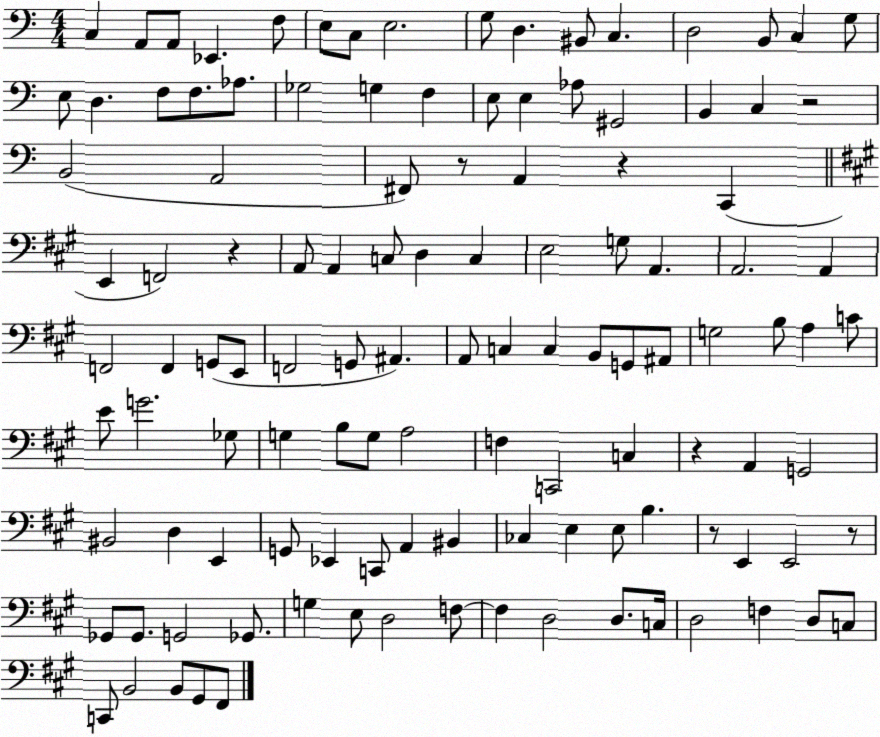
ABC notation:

X:1
T:
M:4/4
L:1/8
K:C clef=bass
C,2 A,, A,, _E,,3 F, | E, C, E,6 | G, D,3 ^B,, C,3 | D,4 B,, C,2 G, |
E, D,3 F, F,3/2 _A,3/2 | _G,4 =G,2 F,2 | E, E,2 _A, ^G,,4 | B,,2 C,2 z4 |
(B,,4 A,,4 | ^F,,) z A,,2 z2 (C,,2 ||
K:A clef=bass
E,,2 =F,,4) z2 | A,, A,,2 =C, D,2 =C,2 | E,4 =G, A,,3 | A,,6 A,,2 |
=F,,4 =F,,2 (=G,, E,, | =F,,4 =G,, ^A,,3) | A,, =C,2 =C,2 B,, =G,, ^A,, | =G,4 B, A,2 =C |
E =G6 _G, | =G,2 B, =G, A,4 | =F,2 =C,,4 =C,2 | z2 A,,2 =G,,4 |
^B,,4 D,2 E,,2 | =G,, _E,,2 =C,, A,,2 ^B,,2 | _C,2 E,2 E, B,3 | z E,,2 E,,4 z |
_G,, _G,,3/2 =G,,4 _G,,3/2 | =G,2 E, D,4 =F,- | =F,2 D,4 D,3/2 =C,/2 | D,4 =F,2 D, =C, |
=C,, B,,4 B,, G,, F,, |]